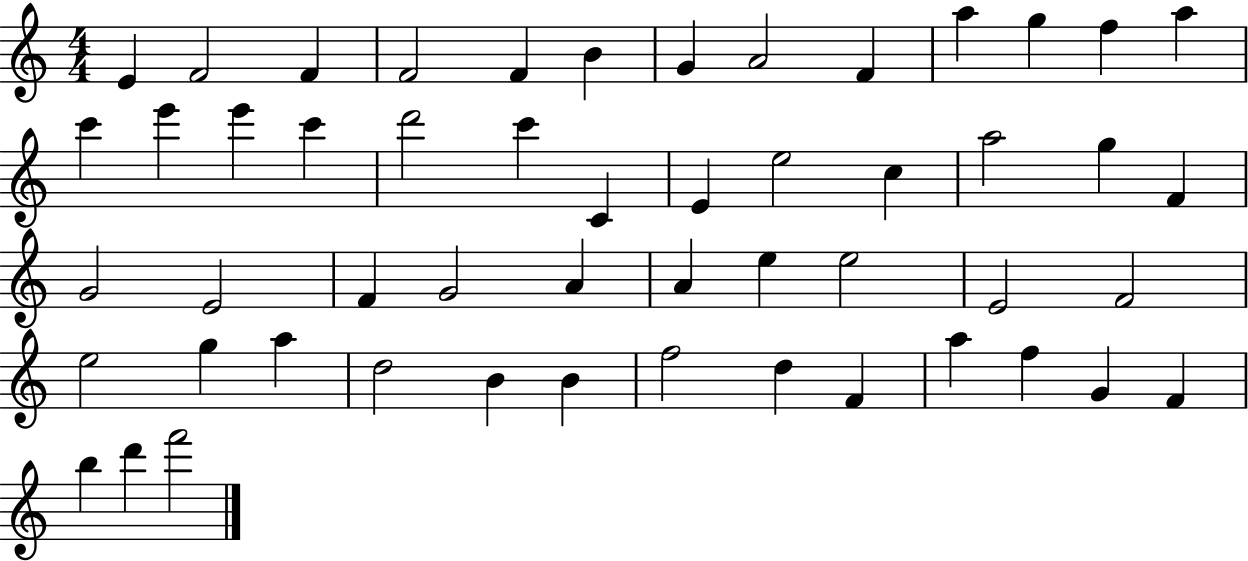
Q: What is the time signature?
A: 4/4